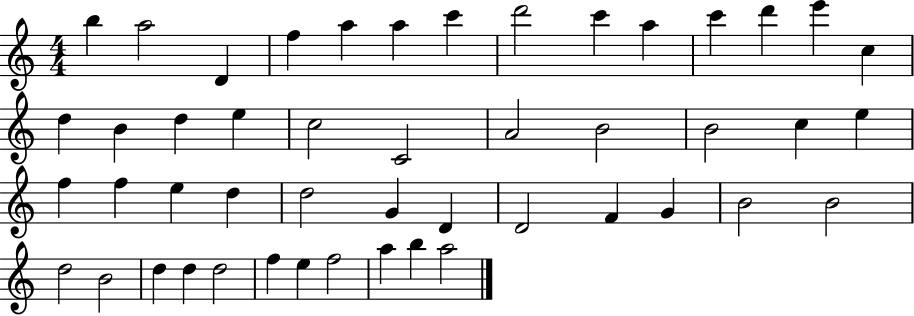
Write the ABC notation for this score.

X:1
T:
M:4/4
L:1/8
K:C
b2 a4 D2 | f2 a2 a2 c'2 | d'4 c'2 a2 | c'2 d'2 e'2 c2 |
d2 B2 d2 e2 | c4 C4 | A4 B4 | B4 c2 e2 |
f2 f2 e2 d2 | d4 G2 D2 | D4 F2 G2 | B4 B4 |
d4 B4 | d2 d2 d4 | f2 e2 f4 | a2 b2 a4 |]